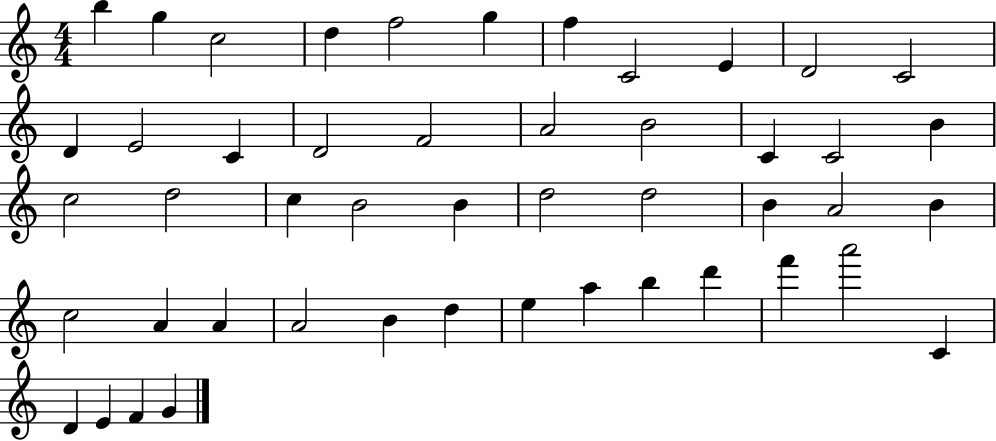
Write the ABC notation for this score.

X:1
T:
M:4/4
L:1/8
K:C
b2 g2 c4 | d2 f4 g2 | f2 C4 E2 | D4 C4 |
D2 E4 C2 | D4 F4 | A4 B4 | C2 C4 B2 |
c4 d4 | c2 B4 B2 | d4 d4 | B2 A4 B2 |
c4 A2 A2 | A4 B2 d2 | e2 a2 b2 d'2 | f'2 a'4 C2 |
D2 E2 F2 G2 |]